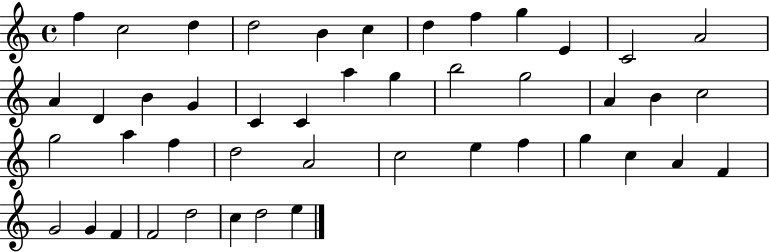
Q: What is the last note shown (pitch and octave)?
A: E5